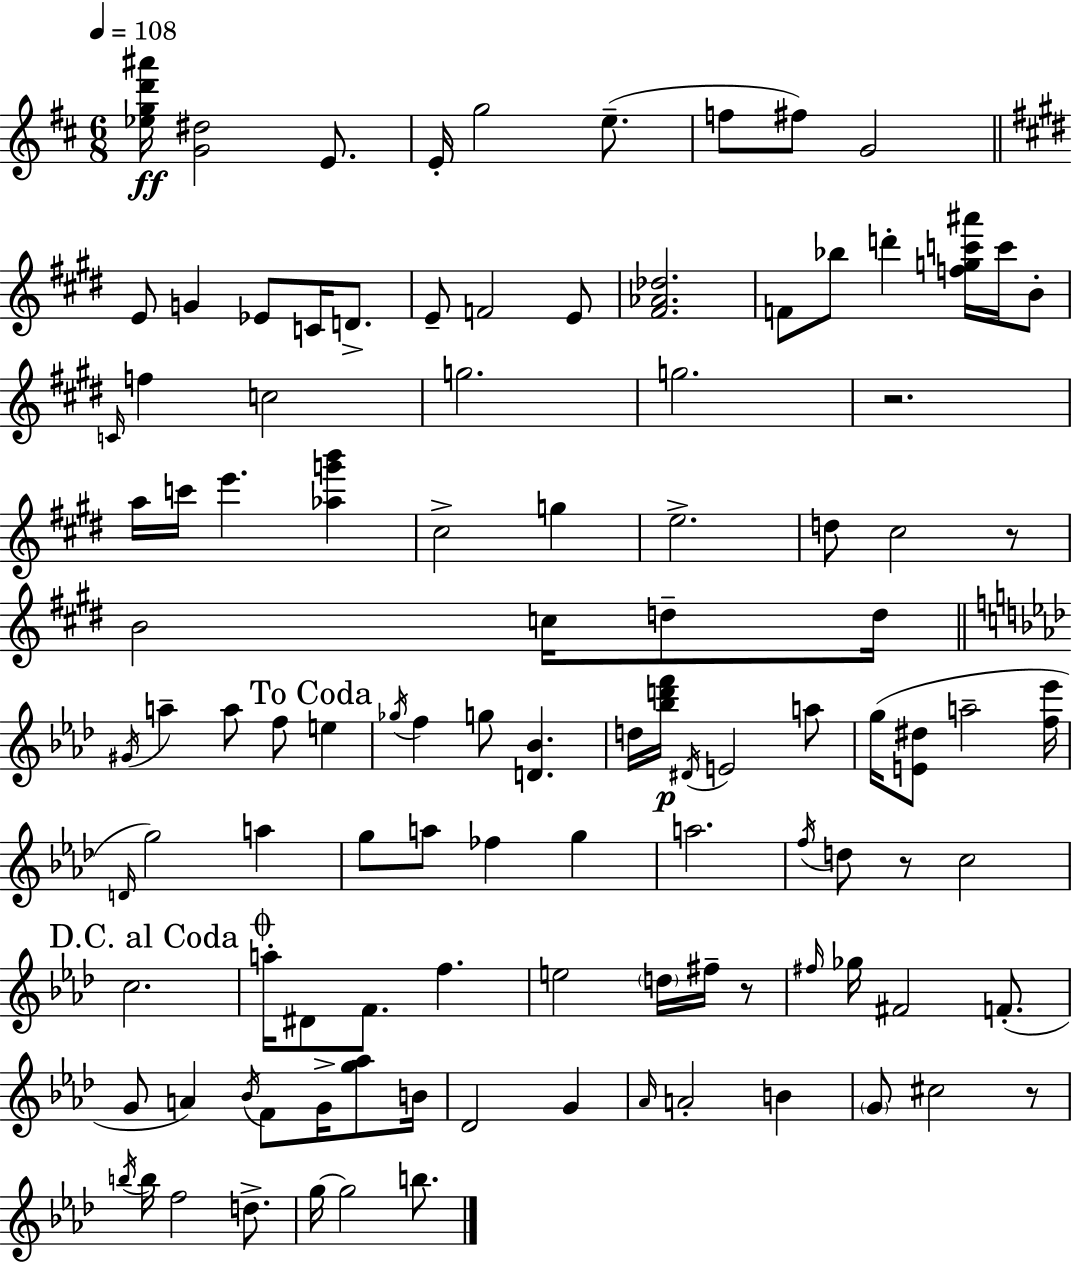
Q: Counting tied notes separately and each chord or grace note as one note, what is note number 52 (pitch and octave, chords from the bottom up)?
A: D5